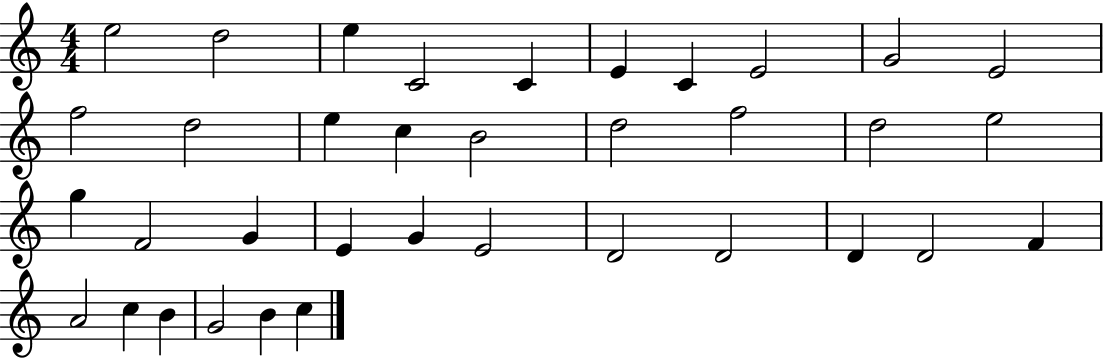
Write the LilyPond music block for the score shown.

{
  \clef treble
  \numericTimeSignature
  \time 4/4
  \key c \major
  e''2 d''2 | e''4 c'2 c'4 | e'4 c'4 e'2 | g'2 e'2 | \break f''2 d''2 | e''4 c''4 b'2 | d''2 f''2 | d''2 e''2 | \break g''4 f'2 g'4 | e'4 g'4 e'2 | d'2 d'2 | d'4 d'2 f'4 | \break a'2 c''4 b'4 | g'2 b'4 c''4 | \bar "|."
}